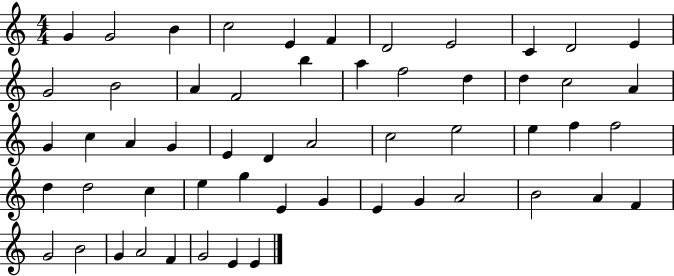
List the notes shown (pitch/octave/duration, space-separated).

G4/q G4/h B4/q C5/h E4/q F4/q D4/h E4/h C4/q D4/h E4/q G4/h B4/h A4/q F4/h B5/q A5/q F5/h D5/q D5/q C5/h A4/q G4/q C5/q A4/q G4/q E4/q D4/q A4/h C5/h E5/h E5/q F5/q F5/h D5/q D5/h C5/q E5/q G5/q E4/q G4/q E4/q G4/q A4/h B4/h A4/q F4/q G4/h B4/h G4/q A4/h F4/q G4/h E4/q E4/q